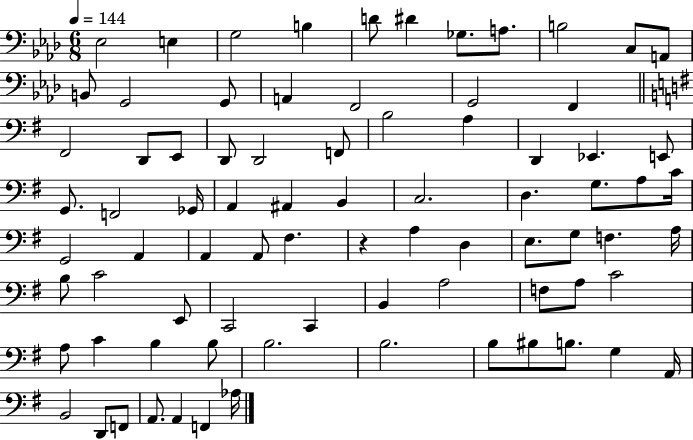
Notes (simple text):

Eb3/h E3/q G3/h B3/q D4/e D#4/q Gb3/e. A3/e. B3/h C3/e A2/e B2/e G2/h G2/e A2/q F2/h G2/h F2/q F#2/h D2/e E2/e D2/e D2/h F2/e B3/h A3/q D2/q Eb2/q. E2/e G2/e. F2/h Gb2/s A2/q A#2/q B2/q C3/h. D3/q. G3/e. A3/e C4/s G2/h A2/q A2/q A2/e F#3/q. R/q A3/q D3/q E3/e. G3/e F3/q. A3/s B3/e C4/h E2/e C2/h C2/q B2/q A3/h F3/e A3/e C4/h A3/e C4/q B3/q B3/e B3/h. B3/h. B3/e B#3/e B3/e. G3/q A2/s B2/h D2/e F2/e A2/e. A2/q F2/q Ab3/s